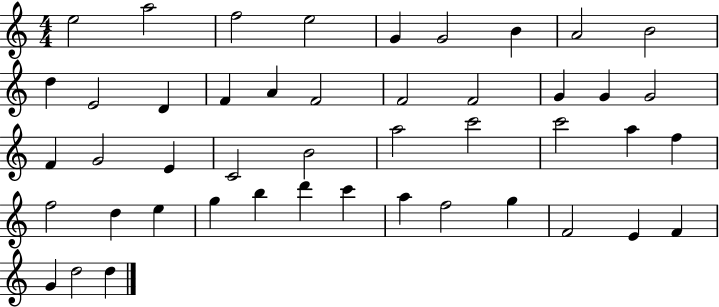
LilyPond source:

{
  \clef treble
  \numericTimeSignature
  \time 4/4
  \key c \major
  e''2 a''2 | f''2 e''2 | g'4 g'2 b'4 | a'2 b'2 | \break d''4 e'2 d'4 | f'4 a'4 f'2 | f'2 f'2 | g'4 g'4 g'2 | \break f'4 g'2 e'4 | c'2 b'2 | a''2 c'''2 | c'''2 a''4 f''4 | \break f''2 d''4 e''4 | g''4 b''4 d'''4 c'''4 | a''4 f''2 g''4 | f'2 e'4 f'4 | \break g'4 d''2 d''4 | \bar "|."
}